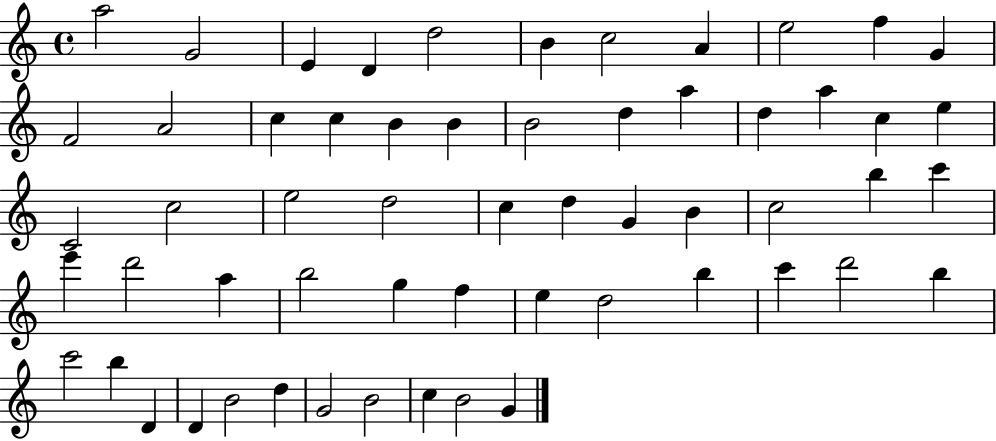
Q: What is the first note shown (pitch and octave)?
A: A5